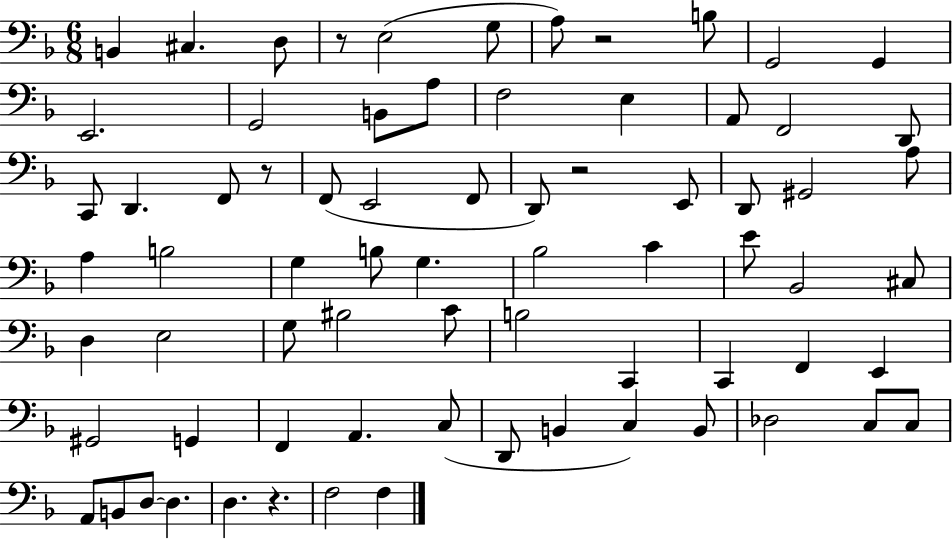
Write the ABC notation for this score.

X:1
T:
M:6/8
L:1/8
K:F clef=bass
=B,,2 ^C,3 D, | z (E,4 G, | A,) z4 =B, | G,,4 G,,2 |
E,,6 | G,,4 =B,, A, | F,4 E,2 | A,, F,,4 D,, |
C,, D,,3 F,, z | (F,, E,,4 F,, | D,,) z4 E,, | D,, ^G,,4 A, |
A,2 =B,4 | G,2 =B, G,3 | B,4 C2 | E B,,4 ^C, |
D,2 E,4 | G, ^B,4 C | =B,4 C,,2 | C,,2 F,,2 E,,2 |
^G,,4 =G,,2 | F,,2 A,,3 (C, | D,, =B,,2 C,2) =B,, | _D,4 C, C, |
A,, =B,, D,- D,3 | D,3 z3 | F,4 F,2 |]